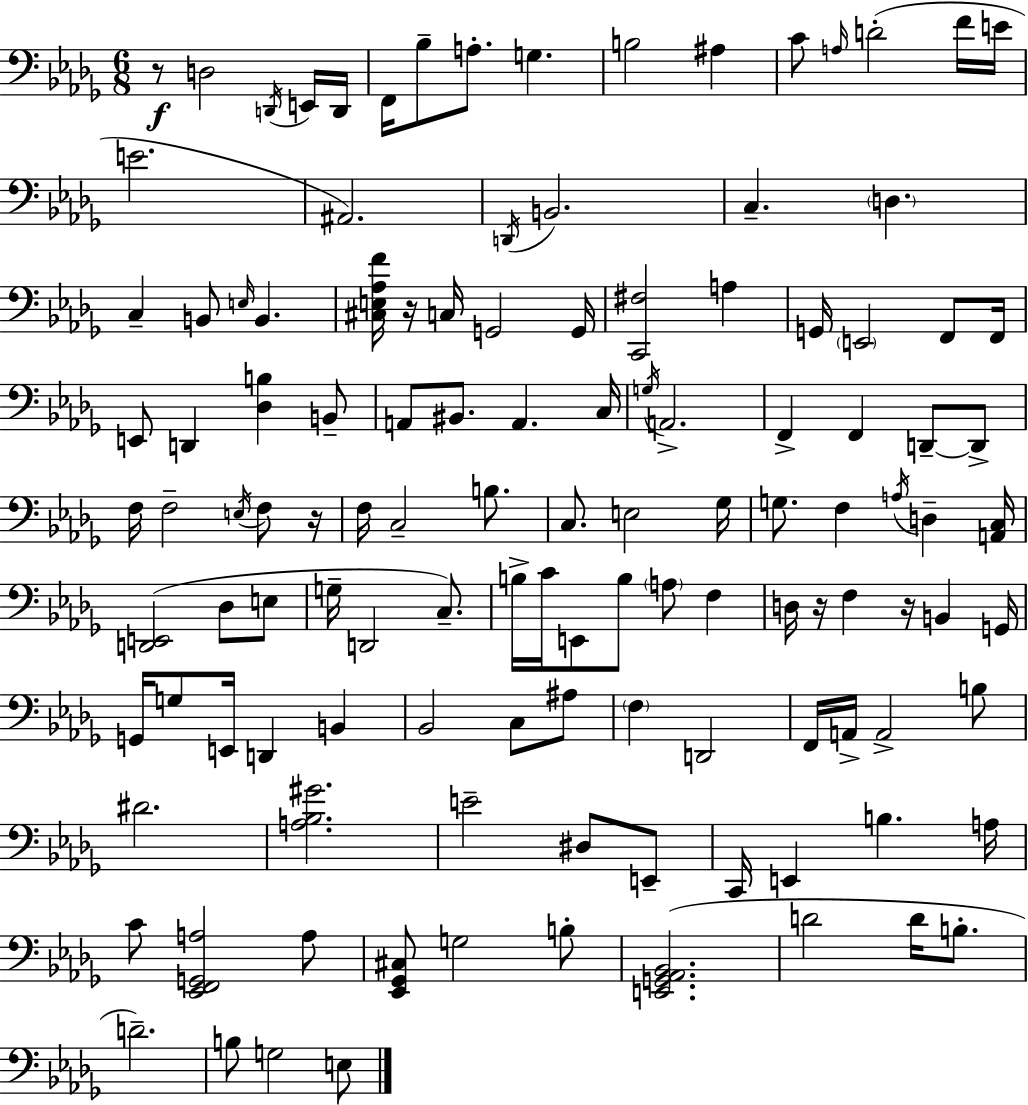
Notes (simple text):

R/e D3/h {D2/s} E2/s D2/s F2/s Bb3/e A3/e. G3/q. B3/h A#3/q C4/e {A3/s} D4/h F4/s E4/s E4/h. A#2/h. {D2/s} B2/h. C3/q. D3/q. C3/q B2/e {E3/s} B2/q. [C#3,E3,Ab3,F4]/s R/s C3/s G2/h G2/s [C2,F#3]/h A3/q G2/s E2/h F2/e F2/s E2/e D2/q [Db3,B3]/q B2/e A2/e B#2/e. A2/q. C3/s {G3/s} A2/h. F2/q F2/q D2/e D2/e F3/s F3/h {E3/s} F3/e R/s F3/s C3/h B3/e. C3/e. E3/h Gb3/s G3/e. F3/q {A3/s} D3/q [A2,C3]/s [D2,E2]/h Db3/e E3/e G3/s D2/h C3/e. B3/s C4/s E2/e B3/e A3/e F3/q D3/s R/s F3/q R/s B2/q G2/s G2/s G3/e E2/s D2/q B2/q Bb2/h C3/e A#3/e F3/q D2/h F2/s A2/s A2/h B3/e D#4/h. [A3,Bb3,G#4]/h. E4/h D#3/e E2/e C2/s E2/q B3/q. A3/s C4/e [Eb2,F2,G2,A3]/h A3/e [Eb2,Gb2,C#3]/e G3/h B3/e [E2,G2,Ab2,Bb2]/h. D4/h D4/s B3/e. D4/h. B3/e G3/h E3/e